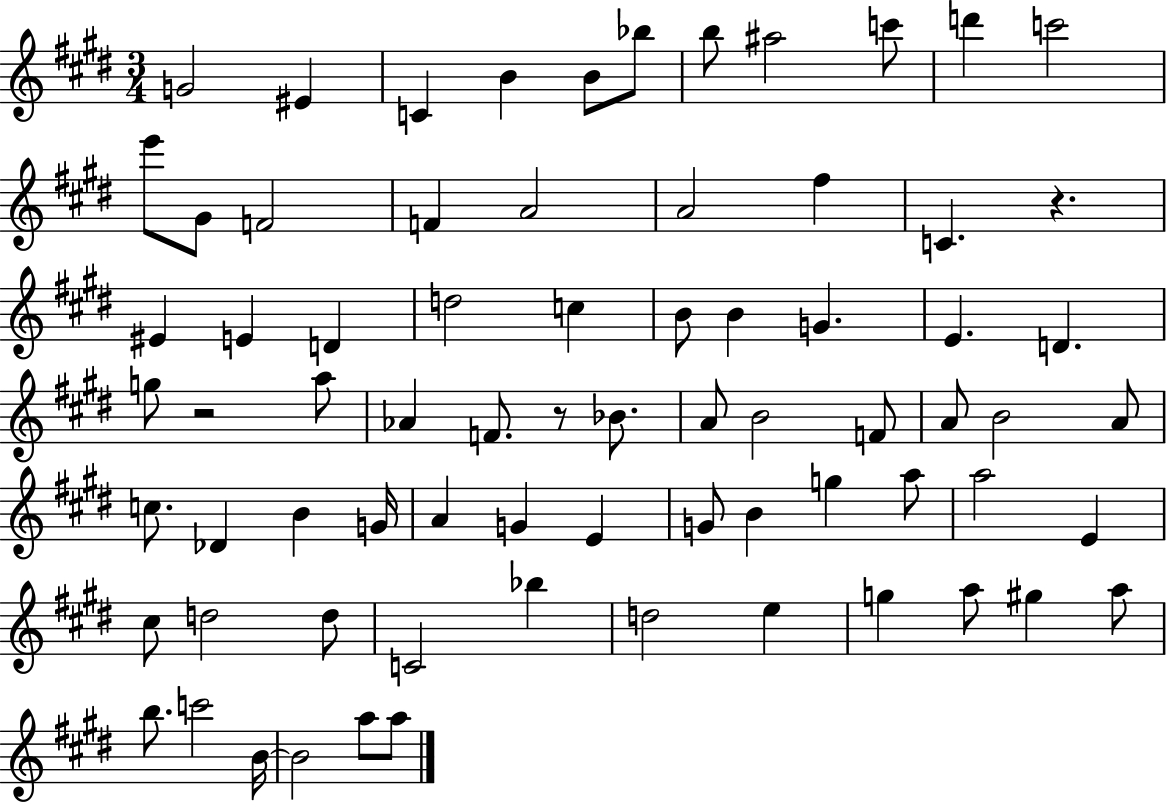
{
  \clef treble
  \numericTimeSignature
  \time 3/4
  \key e \major
  g'2 eis'4 | c'4 b'4 b'8 bes''8 | b''8 ais''2 c'''8 | d'''4 c'''2 | \break e'''8 gis'8 f'2 | f'4 a'2 | a'2 fis''4 | c'4. r4. | \break eis'4 e'4 d'4 | d''2 c''4 | b'8 b'4 g'4. | e'4. d'4. | \break g''8 r2 a''8 | aes'4 f'8. r8 bes'8. | a'8 b'2 f'8 | a'8 b'2 a'8 | \break c''8. des'4 b'4 g'16 | a'4 g'4 e'4 | g'8 b'4 g''4 a''8 | a''2 e'4 | \break cis''8 d''2 d''8 | c'2 bes''4 | d''2 e''4 | g''4 a''8 gis''4 a''8 | \break b''8. c'''2 b'16~ | b'2 a''8 a''8 | \bar "|."
}